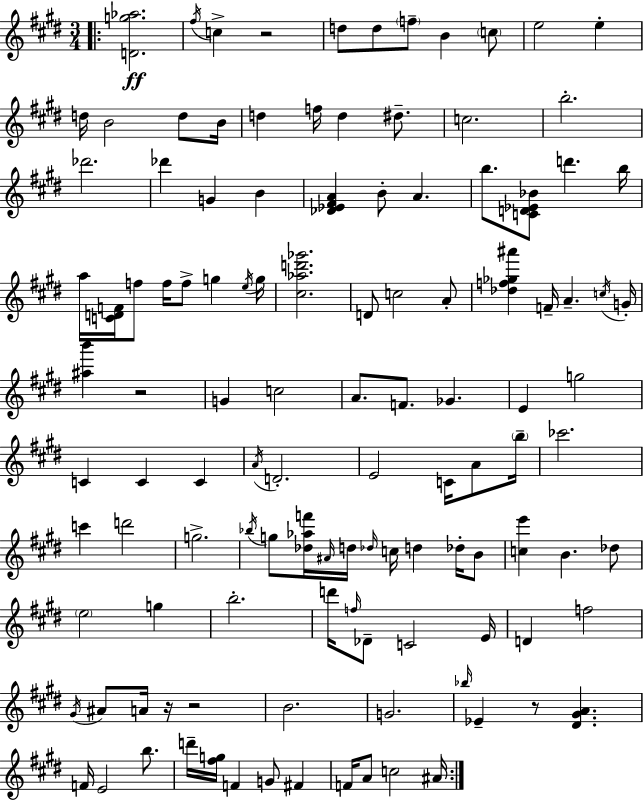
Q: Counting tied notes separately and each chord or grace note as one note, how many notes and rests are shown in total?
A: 117